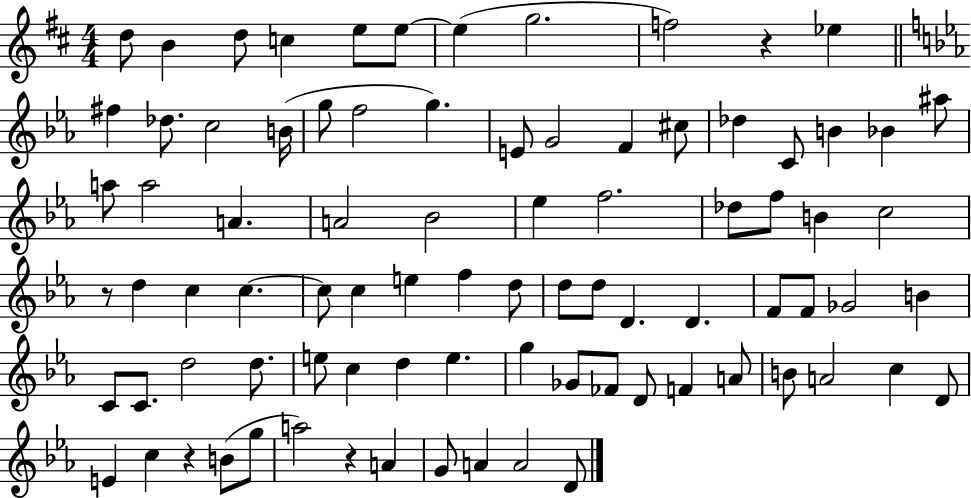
D5/e B4/q D5/e C5/q E5/e E5/e E5/q G5/h. F5/h R/q Eb5/q F#5/q Db5/e. C5/h B4/s G5/e F5/h G5/q. E4/e G4/h F4/q C#5/e Db5/q C4/e B4/q Bb4/q A#5/e A5/e A5/h A4/q. A4/h Bb4/h Eb5/q F5/h. Db5/e F5/e B4/q C5/h R/e D5/q C5/q C5/q. C5/e C5/q E5/q F5/q D5/e D5/e D5/e D4/q. D4/q. F4/e F4/e Gb4/h B4/q C4/e C4/e. D5/h D5/e. E5/e C5/q D5/q E5/q. G5/q Gb4/e Fb4/e D4/e F4/q A4/e B4/e A4/h C5/q D4/e E4/q C5/q R/q B4/e G5/e A5/h R/q A4/q G4/e A4/q A4/h D4/e